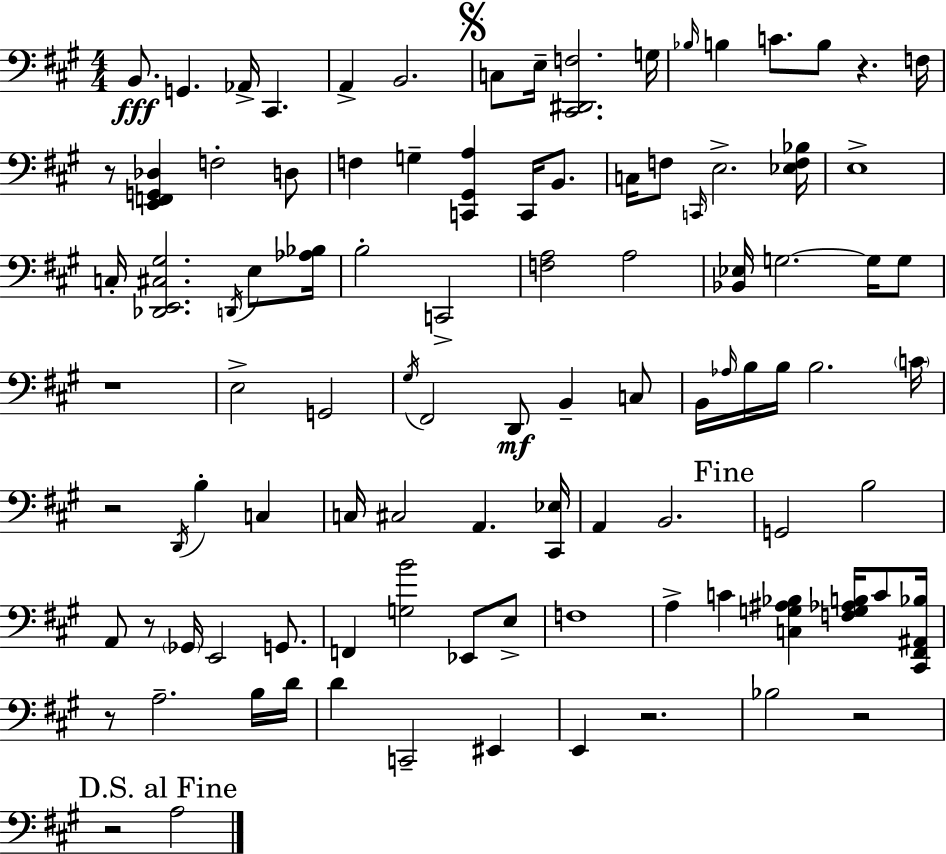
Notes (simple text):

B2/e. G2/q. Ab2/s C#2/q. A2/q B2/h. C3/e E3/s [C#2,D#2,F3]/h. G3/s {Bb3/s} B3/q C4/e. B3/e R/q. F3/s R/e [E2,F2,G2,Db3]/q F3/h D3/e F3/q G3/q [C2,G#2,A3]/q C2/s B2/e. C3/s F3/e {C2/s} E3/h. [Eb3,F3,Bb3]/s E3/w C3/s [Db2,E2,C#3,G#3]/h. {D2/s} E3/e [Ab3,Bb3]/s B3/h C2/h [F3,A3]/h A3/h [Bb2,Eb3]/s G3/h. G3/s G3/e R/w E3/h G2/h {G#3/s} F#2/h D2/e B2/q C3/e B2/s {Ab3/s} B3/s B3/s B3/h. C4/s R/h {D2/s} B3/q C3/q C3/s C#3/h A2/q. [C#2,Eb3]/s A2/q B2/h. G2/h B3/h A2/e R/e Gb2/s E2/h G2/e. F2/q [G3,B4]/h Eb2/e E3/e F3/w A3/q C4/q [C3,G3,A#3,Bb3]/q [F3,G3,Ab3,B3]/s C4/e [C#2,F#2,A#2,Bb3]/s R/e A3/h. B3/s D4/s D4/q C2/h E#2/q E2/q R/h. Bb3/h R/h R/h A3/h